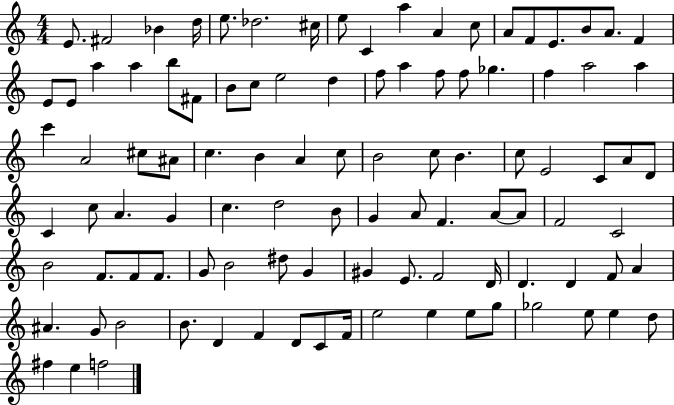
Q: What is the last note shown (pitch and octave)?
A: F5